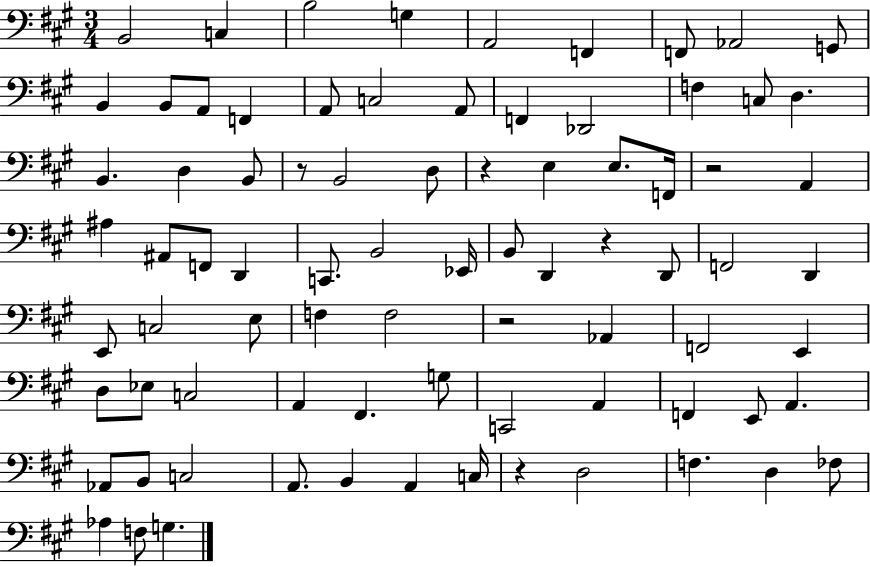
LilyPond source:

{
  \clef bass
  \numericTimeSignature
  \time 3/4
  \key a \major
  b,2 c4 | b2 g4 | a,2 f,4 | f,8 aes,2 g,8 | \break b,4 b,8 a,8 f,4 | a,8 c2 a,8 | f,4 des,2 | f4 c8 d4. | \break b,4. d4 b,8 | r8 b,2 d8 | r4 e4 e8. f,16 | r2 a,4 | \break ais4 ais,8 f,8 d,4 | c,8. b,2 ees,16 | b,8 d,4 r4 d,8 | f,2 d,4 | \break e,8 c2 e8 | f4 f2 | r2 aes,4 | f,2 e,4 | \break d8 ees8 c2 | a,4 fis,4. g8 | c,2 a,4 | f,4 e,8 a,4. | \break aes,8 b,8 c2 | a,8. b,4 a,4 c16 | r4 d2 | f4. d4 fes8 | \break aes4 f8 g4. | \bar "|."
}